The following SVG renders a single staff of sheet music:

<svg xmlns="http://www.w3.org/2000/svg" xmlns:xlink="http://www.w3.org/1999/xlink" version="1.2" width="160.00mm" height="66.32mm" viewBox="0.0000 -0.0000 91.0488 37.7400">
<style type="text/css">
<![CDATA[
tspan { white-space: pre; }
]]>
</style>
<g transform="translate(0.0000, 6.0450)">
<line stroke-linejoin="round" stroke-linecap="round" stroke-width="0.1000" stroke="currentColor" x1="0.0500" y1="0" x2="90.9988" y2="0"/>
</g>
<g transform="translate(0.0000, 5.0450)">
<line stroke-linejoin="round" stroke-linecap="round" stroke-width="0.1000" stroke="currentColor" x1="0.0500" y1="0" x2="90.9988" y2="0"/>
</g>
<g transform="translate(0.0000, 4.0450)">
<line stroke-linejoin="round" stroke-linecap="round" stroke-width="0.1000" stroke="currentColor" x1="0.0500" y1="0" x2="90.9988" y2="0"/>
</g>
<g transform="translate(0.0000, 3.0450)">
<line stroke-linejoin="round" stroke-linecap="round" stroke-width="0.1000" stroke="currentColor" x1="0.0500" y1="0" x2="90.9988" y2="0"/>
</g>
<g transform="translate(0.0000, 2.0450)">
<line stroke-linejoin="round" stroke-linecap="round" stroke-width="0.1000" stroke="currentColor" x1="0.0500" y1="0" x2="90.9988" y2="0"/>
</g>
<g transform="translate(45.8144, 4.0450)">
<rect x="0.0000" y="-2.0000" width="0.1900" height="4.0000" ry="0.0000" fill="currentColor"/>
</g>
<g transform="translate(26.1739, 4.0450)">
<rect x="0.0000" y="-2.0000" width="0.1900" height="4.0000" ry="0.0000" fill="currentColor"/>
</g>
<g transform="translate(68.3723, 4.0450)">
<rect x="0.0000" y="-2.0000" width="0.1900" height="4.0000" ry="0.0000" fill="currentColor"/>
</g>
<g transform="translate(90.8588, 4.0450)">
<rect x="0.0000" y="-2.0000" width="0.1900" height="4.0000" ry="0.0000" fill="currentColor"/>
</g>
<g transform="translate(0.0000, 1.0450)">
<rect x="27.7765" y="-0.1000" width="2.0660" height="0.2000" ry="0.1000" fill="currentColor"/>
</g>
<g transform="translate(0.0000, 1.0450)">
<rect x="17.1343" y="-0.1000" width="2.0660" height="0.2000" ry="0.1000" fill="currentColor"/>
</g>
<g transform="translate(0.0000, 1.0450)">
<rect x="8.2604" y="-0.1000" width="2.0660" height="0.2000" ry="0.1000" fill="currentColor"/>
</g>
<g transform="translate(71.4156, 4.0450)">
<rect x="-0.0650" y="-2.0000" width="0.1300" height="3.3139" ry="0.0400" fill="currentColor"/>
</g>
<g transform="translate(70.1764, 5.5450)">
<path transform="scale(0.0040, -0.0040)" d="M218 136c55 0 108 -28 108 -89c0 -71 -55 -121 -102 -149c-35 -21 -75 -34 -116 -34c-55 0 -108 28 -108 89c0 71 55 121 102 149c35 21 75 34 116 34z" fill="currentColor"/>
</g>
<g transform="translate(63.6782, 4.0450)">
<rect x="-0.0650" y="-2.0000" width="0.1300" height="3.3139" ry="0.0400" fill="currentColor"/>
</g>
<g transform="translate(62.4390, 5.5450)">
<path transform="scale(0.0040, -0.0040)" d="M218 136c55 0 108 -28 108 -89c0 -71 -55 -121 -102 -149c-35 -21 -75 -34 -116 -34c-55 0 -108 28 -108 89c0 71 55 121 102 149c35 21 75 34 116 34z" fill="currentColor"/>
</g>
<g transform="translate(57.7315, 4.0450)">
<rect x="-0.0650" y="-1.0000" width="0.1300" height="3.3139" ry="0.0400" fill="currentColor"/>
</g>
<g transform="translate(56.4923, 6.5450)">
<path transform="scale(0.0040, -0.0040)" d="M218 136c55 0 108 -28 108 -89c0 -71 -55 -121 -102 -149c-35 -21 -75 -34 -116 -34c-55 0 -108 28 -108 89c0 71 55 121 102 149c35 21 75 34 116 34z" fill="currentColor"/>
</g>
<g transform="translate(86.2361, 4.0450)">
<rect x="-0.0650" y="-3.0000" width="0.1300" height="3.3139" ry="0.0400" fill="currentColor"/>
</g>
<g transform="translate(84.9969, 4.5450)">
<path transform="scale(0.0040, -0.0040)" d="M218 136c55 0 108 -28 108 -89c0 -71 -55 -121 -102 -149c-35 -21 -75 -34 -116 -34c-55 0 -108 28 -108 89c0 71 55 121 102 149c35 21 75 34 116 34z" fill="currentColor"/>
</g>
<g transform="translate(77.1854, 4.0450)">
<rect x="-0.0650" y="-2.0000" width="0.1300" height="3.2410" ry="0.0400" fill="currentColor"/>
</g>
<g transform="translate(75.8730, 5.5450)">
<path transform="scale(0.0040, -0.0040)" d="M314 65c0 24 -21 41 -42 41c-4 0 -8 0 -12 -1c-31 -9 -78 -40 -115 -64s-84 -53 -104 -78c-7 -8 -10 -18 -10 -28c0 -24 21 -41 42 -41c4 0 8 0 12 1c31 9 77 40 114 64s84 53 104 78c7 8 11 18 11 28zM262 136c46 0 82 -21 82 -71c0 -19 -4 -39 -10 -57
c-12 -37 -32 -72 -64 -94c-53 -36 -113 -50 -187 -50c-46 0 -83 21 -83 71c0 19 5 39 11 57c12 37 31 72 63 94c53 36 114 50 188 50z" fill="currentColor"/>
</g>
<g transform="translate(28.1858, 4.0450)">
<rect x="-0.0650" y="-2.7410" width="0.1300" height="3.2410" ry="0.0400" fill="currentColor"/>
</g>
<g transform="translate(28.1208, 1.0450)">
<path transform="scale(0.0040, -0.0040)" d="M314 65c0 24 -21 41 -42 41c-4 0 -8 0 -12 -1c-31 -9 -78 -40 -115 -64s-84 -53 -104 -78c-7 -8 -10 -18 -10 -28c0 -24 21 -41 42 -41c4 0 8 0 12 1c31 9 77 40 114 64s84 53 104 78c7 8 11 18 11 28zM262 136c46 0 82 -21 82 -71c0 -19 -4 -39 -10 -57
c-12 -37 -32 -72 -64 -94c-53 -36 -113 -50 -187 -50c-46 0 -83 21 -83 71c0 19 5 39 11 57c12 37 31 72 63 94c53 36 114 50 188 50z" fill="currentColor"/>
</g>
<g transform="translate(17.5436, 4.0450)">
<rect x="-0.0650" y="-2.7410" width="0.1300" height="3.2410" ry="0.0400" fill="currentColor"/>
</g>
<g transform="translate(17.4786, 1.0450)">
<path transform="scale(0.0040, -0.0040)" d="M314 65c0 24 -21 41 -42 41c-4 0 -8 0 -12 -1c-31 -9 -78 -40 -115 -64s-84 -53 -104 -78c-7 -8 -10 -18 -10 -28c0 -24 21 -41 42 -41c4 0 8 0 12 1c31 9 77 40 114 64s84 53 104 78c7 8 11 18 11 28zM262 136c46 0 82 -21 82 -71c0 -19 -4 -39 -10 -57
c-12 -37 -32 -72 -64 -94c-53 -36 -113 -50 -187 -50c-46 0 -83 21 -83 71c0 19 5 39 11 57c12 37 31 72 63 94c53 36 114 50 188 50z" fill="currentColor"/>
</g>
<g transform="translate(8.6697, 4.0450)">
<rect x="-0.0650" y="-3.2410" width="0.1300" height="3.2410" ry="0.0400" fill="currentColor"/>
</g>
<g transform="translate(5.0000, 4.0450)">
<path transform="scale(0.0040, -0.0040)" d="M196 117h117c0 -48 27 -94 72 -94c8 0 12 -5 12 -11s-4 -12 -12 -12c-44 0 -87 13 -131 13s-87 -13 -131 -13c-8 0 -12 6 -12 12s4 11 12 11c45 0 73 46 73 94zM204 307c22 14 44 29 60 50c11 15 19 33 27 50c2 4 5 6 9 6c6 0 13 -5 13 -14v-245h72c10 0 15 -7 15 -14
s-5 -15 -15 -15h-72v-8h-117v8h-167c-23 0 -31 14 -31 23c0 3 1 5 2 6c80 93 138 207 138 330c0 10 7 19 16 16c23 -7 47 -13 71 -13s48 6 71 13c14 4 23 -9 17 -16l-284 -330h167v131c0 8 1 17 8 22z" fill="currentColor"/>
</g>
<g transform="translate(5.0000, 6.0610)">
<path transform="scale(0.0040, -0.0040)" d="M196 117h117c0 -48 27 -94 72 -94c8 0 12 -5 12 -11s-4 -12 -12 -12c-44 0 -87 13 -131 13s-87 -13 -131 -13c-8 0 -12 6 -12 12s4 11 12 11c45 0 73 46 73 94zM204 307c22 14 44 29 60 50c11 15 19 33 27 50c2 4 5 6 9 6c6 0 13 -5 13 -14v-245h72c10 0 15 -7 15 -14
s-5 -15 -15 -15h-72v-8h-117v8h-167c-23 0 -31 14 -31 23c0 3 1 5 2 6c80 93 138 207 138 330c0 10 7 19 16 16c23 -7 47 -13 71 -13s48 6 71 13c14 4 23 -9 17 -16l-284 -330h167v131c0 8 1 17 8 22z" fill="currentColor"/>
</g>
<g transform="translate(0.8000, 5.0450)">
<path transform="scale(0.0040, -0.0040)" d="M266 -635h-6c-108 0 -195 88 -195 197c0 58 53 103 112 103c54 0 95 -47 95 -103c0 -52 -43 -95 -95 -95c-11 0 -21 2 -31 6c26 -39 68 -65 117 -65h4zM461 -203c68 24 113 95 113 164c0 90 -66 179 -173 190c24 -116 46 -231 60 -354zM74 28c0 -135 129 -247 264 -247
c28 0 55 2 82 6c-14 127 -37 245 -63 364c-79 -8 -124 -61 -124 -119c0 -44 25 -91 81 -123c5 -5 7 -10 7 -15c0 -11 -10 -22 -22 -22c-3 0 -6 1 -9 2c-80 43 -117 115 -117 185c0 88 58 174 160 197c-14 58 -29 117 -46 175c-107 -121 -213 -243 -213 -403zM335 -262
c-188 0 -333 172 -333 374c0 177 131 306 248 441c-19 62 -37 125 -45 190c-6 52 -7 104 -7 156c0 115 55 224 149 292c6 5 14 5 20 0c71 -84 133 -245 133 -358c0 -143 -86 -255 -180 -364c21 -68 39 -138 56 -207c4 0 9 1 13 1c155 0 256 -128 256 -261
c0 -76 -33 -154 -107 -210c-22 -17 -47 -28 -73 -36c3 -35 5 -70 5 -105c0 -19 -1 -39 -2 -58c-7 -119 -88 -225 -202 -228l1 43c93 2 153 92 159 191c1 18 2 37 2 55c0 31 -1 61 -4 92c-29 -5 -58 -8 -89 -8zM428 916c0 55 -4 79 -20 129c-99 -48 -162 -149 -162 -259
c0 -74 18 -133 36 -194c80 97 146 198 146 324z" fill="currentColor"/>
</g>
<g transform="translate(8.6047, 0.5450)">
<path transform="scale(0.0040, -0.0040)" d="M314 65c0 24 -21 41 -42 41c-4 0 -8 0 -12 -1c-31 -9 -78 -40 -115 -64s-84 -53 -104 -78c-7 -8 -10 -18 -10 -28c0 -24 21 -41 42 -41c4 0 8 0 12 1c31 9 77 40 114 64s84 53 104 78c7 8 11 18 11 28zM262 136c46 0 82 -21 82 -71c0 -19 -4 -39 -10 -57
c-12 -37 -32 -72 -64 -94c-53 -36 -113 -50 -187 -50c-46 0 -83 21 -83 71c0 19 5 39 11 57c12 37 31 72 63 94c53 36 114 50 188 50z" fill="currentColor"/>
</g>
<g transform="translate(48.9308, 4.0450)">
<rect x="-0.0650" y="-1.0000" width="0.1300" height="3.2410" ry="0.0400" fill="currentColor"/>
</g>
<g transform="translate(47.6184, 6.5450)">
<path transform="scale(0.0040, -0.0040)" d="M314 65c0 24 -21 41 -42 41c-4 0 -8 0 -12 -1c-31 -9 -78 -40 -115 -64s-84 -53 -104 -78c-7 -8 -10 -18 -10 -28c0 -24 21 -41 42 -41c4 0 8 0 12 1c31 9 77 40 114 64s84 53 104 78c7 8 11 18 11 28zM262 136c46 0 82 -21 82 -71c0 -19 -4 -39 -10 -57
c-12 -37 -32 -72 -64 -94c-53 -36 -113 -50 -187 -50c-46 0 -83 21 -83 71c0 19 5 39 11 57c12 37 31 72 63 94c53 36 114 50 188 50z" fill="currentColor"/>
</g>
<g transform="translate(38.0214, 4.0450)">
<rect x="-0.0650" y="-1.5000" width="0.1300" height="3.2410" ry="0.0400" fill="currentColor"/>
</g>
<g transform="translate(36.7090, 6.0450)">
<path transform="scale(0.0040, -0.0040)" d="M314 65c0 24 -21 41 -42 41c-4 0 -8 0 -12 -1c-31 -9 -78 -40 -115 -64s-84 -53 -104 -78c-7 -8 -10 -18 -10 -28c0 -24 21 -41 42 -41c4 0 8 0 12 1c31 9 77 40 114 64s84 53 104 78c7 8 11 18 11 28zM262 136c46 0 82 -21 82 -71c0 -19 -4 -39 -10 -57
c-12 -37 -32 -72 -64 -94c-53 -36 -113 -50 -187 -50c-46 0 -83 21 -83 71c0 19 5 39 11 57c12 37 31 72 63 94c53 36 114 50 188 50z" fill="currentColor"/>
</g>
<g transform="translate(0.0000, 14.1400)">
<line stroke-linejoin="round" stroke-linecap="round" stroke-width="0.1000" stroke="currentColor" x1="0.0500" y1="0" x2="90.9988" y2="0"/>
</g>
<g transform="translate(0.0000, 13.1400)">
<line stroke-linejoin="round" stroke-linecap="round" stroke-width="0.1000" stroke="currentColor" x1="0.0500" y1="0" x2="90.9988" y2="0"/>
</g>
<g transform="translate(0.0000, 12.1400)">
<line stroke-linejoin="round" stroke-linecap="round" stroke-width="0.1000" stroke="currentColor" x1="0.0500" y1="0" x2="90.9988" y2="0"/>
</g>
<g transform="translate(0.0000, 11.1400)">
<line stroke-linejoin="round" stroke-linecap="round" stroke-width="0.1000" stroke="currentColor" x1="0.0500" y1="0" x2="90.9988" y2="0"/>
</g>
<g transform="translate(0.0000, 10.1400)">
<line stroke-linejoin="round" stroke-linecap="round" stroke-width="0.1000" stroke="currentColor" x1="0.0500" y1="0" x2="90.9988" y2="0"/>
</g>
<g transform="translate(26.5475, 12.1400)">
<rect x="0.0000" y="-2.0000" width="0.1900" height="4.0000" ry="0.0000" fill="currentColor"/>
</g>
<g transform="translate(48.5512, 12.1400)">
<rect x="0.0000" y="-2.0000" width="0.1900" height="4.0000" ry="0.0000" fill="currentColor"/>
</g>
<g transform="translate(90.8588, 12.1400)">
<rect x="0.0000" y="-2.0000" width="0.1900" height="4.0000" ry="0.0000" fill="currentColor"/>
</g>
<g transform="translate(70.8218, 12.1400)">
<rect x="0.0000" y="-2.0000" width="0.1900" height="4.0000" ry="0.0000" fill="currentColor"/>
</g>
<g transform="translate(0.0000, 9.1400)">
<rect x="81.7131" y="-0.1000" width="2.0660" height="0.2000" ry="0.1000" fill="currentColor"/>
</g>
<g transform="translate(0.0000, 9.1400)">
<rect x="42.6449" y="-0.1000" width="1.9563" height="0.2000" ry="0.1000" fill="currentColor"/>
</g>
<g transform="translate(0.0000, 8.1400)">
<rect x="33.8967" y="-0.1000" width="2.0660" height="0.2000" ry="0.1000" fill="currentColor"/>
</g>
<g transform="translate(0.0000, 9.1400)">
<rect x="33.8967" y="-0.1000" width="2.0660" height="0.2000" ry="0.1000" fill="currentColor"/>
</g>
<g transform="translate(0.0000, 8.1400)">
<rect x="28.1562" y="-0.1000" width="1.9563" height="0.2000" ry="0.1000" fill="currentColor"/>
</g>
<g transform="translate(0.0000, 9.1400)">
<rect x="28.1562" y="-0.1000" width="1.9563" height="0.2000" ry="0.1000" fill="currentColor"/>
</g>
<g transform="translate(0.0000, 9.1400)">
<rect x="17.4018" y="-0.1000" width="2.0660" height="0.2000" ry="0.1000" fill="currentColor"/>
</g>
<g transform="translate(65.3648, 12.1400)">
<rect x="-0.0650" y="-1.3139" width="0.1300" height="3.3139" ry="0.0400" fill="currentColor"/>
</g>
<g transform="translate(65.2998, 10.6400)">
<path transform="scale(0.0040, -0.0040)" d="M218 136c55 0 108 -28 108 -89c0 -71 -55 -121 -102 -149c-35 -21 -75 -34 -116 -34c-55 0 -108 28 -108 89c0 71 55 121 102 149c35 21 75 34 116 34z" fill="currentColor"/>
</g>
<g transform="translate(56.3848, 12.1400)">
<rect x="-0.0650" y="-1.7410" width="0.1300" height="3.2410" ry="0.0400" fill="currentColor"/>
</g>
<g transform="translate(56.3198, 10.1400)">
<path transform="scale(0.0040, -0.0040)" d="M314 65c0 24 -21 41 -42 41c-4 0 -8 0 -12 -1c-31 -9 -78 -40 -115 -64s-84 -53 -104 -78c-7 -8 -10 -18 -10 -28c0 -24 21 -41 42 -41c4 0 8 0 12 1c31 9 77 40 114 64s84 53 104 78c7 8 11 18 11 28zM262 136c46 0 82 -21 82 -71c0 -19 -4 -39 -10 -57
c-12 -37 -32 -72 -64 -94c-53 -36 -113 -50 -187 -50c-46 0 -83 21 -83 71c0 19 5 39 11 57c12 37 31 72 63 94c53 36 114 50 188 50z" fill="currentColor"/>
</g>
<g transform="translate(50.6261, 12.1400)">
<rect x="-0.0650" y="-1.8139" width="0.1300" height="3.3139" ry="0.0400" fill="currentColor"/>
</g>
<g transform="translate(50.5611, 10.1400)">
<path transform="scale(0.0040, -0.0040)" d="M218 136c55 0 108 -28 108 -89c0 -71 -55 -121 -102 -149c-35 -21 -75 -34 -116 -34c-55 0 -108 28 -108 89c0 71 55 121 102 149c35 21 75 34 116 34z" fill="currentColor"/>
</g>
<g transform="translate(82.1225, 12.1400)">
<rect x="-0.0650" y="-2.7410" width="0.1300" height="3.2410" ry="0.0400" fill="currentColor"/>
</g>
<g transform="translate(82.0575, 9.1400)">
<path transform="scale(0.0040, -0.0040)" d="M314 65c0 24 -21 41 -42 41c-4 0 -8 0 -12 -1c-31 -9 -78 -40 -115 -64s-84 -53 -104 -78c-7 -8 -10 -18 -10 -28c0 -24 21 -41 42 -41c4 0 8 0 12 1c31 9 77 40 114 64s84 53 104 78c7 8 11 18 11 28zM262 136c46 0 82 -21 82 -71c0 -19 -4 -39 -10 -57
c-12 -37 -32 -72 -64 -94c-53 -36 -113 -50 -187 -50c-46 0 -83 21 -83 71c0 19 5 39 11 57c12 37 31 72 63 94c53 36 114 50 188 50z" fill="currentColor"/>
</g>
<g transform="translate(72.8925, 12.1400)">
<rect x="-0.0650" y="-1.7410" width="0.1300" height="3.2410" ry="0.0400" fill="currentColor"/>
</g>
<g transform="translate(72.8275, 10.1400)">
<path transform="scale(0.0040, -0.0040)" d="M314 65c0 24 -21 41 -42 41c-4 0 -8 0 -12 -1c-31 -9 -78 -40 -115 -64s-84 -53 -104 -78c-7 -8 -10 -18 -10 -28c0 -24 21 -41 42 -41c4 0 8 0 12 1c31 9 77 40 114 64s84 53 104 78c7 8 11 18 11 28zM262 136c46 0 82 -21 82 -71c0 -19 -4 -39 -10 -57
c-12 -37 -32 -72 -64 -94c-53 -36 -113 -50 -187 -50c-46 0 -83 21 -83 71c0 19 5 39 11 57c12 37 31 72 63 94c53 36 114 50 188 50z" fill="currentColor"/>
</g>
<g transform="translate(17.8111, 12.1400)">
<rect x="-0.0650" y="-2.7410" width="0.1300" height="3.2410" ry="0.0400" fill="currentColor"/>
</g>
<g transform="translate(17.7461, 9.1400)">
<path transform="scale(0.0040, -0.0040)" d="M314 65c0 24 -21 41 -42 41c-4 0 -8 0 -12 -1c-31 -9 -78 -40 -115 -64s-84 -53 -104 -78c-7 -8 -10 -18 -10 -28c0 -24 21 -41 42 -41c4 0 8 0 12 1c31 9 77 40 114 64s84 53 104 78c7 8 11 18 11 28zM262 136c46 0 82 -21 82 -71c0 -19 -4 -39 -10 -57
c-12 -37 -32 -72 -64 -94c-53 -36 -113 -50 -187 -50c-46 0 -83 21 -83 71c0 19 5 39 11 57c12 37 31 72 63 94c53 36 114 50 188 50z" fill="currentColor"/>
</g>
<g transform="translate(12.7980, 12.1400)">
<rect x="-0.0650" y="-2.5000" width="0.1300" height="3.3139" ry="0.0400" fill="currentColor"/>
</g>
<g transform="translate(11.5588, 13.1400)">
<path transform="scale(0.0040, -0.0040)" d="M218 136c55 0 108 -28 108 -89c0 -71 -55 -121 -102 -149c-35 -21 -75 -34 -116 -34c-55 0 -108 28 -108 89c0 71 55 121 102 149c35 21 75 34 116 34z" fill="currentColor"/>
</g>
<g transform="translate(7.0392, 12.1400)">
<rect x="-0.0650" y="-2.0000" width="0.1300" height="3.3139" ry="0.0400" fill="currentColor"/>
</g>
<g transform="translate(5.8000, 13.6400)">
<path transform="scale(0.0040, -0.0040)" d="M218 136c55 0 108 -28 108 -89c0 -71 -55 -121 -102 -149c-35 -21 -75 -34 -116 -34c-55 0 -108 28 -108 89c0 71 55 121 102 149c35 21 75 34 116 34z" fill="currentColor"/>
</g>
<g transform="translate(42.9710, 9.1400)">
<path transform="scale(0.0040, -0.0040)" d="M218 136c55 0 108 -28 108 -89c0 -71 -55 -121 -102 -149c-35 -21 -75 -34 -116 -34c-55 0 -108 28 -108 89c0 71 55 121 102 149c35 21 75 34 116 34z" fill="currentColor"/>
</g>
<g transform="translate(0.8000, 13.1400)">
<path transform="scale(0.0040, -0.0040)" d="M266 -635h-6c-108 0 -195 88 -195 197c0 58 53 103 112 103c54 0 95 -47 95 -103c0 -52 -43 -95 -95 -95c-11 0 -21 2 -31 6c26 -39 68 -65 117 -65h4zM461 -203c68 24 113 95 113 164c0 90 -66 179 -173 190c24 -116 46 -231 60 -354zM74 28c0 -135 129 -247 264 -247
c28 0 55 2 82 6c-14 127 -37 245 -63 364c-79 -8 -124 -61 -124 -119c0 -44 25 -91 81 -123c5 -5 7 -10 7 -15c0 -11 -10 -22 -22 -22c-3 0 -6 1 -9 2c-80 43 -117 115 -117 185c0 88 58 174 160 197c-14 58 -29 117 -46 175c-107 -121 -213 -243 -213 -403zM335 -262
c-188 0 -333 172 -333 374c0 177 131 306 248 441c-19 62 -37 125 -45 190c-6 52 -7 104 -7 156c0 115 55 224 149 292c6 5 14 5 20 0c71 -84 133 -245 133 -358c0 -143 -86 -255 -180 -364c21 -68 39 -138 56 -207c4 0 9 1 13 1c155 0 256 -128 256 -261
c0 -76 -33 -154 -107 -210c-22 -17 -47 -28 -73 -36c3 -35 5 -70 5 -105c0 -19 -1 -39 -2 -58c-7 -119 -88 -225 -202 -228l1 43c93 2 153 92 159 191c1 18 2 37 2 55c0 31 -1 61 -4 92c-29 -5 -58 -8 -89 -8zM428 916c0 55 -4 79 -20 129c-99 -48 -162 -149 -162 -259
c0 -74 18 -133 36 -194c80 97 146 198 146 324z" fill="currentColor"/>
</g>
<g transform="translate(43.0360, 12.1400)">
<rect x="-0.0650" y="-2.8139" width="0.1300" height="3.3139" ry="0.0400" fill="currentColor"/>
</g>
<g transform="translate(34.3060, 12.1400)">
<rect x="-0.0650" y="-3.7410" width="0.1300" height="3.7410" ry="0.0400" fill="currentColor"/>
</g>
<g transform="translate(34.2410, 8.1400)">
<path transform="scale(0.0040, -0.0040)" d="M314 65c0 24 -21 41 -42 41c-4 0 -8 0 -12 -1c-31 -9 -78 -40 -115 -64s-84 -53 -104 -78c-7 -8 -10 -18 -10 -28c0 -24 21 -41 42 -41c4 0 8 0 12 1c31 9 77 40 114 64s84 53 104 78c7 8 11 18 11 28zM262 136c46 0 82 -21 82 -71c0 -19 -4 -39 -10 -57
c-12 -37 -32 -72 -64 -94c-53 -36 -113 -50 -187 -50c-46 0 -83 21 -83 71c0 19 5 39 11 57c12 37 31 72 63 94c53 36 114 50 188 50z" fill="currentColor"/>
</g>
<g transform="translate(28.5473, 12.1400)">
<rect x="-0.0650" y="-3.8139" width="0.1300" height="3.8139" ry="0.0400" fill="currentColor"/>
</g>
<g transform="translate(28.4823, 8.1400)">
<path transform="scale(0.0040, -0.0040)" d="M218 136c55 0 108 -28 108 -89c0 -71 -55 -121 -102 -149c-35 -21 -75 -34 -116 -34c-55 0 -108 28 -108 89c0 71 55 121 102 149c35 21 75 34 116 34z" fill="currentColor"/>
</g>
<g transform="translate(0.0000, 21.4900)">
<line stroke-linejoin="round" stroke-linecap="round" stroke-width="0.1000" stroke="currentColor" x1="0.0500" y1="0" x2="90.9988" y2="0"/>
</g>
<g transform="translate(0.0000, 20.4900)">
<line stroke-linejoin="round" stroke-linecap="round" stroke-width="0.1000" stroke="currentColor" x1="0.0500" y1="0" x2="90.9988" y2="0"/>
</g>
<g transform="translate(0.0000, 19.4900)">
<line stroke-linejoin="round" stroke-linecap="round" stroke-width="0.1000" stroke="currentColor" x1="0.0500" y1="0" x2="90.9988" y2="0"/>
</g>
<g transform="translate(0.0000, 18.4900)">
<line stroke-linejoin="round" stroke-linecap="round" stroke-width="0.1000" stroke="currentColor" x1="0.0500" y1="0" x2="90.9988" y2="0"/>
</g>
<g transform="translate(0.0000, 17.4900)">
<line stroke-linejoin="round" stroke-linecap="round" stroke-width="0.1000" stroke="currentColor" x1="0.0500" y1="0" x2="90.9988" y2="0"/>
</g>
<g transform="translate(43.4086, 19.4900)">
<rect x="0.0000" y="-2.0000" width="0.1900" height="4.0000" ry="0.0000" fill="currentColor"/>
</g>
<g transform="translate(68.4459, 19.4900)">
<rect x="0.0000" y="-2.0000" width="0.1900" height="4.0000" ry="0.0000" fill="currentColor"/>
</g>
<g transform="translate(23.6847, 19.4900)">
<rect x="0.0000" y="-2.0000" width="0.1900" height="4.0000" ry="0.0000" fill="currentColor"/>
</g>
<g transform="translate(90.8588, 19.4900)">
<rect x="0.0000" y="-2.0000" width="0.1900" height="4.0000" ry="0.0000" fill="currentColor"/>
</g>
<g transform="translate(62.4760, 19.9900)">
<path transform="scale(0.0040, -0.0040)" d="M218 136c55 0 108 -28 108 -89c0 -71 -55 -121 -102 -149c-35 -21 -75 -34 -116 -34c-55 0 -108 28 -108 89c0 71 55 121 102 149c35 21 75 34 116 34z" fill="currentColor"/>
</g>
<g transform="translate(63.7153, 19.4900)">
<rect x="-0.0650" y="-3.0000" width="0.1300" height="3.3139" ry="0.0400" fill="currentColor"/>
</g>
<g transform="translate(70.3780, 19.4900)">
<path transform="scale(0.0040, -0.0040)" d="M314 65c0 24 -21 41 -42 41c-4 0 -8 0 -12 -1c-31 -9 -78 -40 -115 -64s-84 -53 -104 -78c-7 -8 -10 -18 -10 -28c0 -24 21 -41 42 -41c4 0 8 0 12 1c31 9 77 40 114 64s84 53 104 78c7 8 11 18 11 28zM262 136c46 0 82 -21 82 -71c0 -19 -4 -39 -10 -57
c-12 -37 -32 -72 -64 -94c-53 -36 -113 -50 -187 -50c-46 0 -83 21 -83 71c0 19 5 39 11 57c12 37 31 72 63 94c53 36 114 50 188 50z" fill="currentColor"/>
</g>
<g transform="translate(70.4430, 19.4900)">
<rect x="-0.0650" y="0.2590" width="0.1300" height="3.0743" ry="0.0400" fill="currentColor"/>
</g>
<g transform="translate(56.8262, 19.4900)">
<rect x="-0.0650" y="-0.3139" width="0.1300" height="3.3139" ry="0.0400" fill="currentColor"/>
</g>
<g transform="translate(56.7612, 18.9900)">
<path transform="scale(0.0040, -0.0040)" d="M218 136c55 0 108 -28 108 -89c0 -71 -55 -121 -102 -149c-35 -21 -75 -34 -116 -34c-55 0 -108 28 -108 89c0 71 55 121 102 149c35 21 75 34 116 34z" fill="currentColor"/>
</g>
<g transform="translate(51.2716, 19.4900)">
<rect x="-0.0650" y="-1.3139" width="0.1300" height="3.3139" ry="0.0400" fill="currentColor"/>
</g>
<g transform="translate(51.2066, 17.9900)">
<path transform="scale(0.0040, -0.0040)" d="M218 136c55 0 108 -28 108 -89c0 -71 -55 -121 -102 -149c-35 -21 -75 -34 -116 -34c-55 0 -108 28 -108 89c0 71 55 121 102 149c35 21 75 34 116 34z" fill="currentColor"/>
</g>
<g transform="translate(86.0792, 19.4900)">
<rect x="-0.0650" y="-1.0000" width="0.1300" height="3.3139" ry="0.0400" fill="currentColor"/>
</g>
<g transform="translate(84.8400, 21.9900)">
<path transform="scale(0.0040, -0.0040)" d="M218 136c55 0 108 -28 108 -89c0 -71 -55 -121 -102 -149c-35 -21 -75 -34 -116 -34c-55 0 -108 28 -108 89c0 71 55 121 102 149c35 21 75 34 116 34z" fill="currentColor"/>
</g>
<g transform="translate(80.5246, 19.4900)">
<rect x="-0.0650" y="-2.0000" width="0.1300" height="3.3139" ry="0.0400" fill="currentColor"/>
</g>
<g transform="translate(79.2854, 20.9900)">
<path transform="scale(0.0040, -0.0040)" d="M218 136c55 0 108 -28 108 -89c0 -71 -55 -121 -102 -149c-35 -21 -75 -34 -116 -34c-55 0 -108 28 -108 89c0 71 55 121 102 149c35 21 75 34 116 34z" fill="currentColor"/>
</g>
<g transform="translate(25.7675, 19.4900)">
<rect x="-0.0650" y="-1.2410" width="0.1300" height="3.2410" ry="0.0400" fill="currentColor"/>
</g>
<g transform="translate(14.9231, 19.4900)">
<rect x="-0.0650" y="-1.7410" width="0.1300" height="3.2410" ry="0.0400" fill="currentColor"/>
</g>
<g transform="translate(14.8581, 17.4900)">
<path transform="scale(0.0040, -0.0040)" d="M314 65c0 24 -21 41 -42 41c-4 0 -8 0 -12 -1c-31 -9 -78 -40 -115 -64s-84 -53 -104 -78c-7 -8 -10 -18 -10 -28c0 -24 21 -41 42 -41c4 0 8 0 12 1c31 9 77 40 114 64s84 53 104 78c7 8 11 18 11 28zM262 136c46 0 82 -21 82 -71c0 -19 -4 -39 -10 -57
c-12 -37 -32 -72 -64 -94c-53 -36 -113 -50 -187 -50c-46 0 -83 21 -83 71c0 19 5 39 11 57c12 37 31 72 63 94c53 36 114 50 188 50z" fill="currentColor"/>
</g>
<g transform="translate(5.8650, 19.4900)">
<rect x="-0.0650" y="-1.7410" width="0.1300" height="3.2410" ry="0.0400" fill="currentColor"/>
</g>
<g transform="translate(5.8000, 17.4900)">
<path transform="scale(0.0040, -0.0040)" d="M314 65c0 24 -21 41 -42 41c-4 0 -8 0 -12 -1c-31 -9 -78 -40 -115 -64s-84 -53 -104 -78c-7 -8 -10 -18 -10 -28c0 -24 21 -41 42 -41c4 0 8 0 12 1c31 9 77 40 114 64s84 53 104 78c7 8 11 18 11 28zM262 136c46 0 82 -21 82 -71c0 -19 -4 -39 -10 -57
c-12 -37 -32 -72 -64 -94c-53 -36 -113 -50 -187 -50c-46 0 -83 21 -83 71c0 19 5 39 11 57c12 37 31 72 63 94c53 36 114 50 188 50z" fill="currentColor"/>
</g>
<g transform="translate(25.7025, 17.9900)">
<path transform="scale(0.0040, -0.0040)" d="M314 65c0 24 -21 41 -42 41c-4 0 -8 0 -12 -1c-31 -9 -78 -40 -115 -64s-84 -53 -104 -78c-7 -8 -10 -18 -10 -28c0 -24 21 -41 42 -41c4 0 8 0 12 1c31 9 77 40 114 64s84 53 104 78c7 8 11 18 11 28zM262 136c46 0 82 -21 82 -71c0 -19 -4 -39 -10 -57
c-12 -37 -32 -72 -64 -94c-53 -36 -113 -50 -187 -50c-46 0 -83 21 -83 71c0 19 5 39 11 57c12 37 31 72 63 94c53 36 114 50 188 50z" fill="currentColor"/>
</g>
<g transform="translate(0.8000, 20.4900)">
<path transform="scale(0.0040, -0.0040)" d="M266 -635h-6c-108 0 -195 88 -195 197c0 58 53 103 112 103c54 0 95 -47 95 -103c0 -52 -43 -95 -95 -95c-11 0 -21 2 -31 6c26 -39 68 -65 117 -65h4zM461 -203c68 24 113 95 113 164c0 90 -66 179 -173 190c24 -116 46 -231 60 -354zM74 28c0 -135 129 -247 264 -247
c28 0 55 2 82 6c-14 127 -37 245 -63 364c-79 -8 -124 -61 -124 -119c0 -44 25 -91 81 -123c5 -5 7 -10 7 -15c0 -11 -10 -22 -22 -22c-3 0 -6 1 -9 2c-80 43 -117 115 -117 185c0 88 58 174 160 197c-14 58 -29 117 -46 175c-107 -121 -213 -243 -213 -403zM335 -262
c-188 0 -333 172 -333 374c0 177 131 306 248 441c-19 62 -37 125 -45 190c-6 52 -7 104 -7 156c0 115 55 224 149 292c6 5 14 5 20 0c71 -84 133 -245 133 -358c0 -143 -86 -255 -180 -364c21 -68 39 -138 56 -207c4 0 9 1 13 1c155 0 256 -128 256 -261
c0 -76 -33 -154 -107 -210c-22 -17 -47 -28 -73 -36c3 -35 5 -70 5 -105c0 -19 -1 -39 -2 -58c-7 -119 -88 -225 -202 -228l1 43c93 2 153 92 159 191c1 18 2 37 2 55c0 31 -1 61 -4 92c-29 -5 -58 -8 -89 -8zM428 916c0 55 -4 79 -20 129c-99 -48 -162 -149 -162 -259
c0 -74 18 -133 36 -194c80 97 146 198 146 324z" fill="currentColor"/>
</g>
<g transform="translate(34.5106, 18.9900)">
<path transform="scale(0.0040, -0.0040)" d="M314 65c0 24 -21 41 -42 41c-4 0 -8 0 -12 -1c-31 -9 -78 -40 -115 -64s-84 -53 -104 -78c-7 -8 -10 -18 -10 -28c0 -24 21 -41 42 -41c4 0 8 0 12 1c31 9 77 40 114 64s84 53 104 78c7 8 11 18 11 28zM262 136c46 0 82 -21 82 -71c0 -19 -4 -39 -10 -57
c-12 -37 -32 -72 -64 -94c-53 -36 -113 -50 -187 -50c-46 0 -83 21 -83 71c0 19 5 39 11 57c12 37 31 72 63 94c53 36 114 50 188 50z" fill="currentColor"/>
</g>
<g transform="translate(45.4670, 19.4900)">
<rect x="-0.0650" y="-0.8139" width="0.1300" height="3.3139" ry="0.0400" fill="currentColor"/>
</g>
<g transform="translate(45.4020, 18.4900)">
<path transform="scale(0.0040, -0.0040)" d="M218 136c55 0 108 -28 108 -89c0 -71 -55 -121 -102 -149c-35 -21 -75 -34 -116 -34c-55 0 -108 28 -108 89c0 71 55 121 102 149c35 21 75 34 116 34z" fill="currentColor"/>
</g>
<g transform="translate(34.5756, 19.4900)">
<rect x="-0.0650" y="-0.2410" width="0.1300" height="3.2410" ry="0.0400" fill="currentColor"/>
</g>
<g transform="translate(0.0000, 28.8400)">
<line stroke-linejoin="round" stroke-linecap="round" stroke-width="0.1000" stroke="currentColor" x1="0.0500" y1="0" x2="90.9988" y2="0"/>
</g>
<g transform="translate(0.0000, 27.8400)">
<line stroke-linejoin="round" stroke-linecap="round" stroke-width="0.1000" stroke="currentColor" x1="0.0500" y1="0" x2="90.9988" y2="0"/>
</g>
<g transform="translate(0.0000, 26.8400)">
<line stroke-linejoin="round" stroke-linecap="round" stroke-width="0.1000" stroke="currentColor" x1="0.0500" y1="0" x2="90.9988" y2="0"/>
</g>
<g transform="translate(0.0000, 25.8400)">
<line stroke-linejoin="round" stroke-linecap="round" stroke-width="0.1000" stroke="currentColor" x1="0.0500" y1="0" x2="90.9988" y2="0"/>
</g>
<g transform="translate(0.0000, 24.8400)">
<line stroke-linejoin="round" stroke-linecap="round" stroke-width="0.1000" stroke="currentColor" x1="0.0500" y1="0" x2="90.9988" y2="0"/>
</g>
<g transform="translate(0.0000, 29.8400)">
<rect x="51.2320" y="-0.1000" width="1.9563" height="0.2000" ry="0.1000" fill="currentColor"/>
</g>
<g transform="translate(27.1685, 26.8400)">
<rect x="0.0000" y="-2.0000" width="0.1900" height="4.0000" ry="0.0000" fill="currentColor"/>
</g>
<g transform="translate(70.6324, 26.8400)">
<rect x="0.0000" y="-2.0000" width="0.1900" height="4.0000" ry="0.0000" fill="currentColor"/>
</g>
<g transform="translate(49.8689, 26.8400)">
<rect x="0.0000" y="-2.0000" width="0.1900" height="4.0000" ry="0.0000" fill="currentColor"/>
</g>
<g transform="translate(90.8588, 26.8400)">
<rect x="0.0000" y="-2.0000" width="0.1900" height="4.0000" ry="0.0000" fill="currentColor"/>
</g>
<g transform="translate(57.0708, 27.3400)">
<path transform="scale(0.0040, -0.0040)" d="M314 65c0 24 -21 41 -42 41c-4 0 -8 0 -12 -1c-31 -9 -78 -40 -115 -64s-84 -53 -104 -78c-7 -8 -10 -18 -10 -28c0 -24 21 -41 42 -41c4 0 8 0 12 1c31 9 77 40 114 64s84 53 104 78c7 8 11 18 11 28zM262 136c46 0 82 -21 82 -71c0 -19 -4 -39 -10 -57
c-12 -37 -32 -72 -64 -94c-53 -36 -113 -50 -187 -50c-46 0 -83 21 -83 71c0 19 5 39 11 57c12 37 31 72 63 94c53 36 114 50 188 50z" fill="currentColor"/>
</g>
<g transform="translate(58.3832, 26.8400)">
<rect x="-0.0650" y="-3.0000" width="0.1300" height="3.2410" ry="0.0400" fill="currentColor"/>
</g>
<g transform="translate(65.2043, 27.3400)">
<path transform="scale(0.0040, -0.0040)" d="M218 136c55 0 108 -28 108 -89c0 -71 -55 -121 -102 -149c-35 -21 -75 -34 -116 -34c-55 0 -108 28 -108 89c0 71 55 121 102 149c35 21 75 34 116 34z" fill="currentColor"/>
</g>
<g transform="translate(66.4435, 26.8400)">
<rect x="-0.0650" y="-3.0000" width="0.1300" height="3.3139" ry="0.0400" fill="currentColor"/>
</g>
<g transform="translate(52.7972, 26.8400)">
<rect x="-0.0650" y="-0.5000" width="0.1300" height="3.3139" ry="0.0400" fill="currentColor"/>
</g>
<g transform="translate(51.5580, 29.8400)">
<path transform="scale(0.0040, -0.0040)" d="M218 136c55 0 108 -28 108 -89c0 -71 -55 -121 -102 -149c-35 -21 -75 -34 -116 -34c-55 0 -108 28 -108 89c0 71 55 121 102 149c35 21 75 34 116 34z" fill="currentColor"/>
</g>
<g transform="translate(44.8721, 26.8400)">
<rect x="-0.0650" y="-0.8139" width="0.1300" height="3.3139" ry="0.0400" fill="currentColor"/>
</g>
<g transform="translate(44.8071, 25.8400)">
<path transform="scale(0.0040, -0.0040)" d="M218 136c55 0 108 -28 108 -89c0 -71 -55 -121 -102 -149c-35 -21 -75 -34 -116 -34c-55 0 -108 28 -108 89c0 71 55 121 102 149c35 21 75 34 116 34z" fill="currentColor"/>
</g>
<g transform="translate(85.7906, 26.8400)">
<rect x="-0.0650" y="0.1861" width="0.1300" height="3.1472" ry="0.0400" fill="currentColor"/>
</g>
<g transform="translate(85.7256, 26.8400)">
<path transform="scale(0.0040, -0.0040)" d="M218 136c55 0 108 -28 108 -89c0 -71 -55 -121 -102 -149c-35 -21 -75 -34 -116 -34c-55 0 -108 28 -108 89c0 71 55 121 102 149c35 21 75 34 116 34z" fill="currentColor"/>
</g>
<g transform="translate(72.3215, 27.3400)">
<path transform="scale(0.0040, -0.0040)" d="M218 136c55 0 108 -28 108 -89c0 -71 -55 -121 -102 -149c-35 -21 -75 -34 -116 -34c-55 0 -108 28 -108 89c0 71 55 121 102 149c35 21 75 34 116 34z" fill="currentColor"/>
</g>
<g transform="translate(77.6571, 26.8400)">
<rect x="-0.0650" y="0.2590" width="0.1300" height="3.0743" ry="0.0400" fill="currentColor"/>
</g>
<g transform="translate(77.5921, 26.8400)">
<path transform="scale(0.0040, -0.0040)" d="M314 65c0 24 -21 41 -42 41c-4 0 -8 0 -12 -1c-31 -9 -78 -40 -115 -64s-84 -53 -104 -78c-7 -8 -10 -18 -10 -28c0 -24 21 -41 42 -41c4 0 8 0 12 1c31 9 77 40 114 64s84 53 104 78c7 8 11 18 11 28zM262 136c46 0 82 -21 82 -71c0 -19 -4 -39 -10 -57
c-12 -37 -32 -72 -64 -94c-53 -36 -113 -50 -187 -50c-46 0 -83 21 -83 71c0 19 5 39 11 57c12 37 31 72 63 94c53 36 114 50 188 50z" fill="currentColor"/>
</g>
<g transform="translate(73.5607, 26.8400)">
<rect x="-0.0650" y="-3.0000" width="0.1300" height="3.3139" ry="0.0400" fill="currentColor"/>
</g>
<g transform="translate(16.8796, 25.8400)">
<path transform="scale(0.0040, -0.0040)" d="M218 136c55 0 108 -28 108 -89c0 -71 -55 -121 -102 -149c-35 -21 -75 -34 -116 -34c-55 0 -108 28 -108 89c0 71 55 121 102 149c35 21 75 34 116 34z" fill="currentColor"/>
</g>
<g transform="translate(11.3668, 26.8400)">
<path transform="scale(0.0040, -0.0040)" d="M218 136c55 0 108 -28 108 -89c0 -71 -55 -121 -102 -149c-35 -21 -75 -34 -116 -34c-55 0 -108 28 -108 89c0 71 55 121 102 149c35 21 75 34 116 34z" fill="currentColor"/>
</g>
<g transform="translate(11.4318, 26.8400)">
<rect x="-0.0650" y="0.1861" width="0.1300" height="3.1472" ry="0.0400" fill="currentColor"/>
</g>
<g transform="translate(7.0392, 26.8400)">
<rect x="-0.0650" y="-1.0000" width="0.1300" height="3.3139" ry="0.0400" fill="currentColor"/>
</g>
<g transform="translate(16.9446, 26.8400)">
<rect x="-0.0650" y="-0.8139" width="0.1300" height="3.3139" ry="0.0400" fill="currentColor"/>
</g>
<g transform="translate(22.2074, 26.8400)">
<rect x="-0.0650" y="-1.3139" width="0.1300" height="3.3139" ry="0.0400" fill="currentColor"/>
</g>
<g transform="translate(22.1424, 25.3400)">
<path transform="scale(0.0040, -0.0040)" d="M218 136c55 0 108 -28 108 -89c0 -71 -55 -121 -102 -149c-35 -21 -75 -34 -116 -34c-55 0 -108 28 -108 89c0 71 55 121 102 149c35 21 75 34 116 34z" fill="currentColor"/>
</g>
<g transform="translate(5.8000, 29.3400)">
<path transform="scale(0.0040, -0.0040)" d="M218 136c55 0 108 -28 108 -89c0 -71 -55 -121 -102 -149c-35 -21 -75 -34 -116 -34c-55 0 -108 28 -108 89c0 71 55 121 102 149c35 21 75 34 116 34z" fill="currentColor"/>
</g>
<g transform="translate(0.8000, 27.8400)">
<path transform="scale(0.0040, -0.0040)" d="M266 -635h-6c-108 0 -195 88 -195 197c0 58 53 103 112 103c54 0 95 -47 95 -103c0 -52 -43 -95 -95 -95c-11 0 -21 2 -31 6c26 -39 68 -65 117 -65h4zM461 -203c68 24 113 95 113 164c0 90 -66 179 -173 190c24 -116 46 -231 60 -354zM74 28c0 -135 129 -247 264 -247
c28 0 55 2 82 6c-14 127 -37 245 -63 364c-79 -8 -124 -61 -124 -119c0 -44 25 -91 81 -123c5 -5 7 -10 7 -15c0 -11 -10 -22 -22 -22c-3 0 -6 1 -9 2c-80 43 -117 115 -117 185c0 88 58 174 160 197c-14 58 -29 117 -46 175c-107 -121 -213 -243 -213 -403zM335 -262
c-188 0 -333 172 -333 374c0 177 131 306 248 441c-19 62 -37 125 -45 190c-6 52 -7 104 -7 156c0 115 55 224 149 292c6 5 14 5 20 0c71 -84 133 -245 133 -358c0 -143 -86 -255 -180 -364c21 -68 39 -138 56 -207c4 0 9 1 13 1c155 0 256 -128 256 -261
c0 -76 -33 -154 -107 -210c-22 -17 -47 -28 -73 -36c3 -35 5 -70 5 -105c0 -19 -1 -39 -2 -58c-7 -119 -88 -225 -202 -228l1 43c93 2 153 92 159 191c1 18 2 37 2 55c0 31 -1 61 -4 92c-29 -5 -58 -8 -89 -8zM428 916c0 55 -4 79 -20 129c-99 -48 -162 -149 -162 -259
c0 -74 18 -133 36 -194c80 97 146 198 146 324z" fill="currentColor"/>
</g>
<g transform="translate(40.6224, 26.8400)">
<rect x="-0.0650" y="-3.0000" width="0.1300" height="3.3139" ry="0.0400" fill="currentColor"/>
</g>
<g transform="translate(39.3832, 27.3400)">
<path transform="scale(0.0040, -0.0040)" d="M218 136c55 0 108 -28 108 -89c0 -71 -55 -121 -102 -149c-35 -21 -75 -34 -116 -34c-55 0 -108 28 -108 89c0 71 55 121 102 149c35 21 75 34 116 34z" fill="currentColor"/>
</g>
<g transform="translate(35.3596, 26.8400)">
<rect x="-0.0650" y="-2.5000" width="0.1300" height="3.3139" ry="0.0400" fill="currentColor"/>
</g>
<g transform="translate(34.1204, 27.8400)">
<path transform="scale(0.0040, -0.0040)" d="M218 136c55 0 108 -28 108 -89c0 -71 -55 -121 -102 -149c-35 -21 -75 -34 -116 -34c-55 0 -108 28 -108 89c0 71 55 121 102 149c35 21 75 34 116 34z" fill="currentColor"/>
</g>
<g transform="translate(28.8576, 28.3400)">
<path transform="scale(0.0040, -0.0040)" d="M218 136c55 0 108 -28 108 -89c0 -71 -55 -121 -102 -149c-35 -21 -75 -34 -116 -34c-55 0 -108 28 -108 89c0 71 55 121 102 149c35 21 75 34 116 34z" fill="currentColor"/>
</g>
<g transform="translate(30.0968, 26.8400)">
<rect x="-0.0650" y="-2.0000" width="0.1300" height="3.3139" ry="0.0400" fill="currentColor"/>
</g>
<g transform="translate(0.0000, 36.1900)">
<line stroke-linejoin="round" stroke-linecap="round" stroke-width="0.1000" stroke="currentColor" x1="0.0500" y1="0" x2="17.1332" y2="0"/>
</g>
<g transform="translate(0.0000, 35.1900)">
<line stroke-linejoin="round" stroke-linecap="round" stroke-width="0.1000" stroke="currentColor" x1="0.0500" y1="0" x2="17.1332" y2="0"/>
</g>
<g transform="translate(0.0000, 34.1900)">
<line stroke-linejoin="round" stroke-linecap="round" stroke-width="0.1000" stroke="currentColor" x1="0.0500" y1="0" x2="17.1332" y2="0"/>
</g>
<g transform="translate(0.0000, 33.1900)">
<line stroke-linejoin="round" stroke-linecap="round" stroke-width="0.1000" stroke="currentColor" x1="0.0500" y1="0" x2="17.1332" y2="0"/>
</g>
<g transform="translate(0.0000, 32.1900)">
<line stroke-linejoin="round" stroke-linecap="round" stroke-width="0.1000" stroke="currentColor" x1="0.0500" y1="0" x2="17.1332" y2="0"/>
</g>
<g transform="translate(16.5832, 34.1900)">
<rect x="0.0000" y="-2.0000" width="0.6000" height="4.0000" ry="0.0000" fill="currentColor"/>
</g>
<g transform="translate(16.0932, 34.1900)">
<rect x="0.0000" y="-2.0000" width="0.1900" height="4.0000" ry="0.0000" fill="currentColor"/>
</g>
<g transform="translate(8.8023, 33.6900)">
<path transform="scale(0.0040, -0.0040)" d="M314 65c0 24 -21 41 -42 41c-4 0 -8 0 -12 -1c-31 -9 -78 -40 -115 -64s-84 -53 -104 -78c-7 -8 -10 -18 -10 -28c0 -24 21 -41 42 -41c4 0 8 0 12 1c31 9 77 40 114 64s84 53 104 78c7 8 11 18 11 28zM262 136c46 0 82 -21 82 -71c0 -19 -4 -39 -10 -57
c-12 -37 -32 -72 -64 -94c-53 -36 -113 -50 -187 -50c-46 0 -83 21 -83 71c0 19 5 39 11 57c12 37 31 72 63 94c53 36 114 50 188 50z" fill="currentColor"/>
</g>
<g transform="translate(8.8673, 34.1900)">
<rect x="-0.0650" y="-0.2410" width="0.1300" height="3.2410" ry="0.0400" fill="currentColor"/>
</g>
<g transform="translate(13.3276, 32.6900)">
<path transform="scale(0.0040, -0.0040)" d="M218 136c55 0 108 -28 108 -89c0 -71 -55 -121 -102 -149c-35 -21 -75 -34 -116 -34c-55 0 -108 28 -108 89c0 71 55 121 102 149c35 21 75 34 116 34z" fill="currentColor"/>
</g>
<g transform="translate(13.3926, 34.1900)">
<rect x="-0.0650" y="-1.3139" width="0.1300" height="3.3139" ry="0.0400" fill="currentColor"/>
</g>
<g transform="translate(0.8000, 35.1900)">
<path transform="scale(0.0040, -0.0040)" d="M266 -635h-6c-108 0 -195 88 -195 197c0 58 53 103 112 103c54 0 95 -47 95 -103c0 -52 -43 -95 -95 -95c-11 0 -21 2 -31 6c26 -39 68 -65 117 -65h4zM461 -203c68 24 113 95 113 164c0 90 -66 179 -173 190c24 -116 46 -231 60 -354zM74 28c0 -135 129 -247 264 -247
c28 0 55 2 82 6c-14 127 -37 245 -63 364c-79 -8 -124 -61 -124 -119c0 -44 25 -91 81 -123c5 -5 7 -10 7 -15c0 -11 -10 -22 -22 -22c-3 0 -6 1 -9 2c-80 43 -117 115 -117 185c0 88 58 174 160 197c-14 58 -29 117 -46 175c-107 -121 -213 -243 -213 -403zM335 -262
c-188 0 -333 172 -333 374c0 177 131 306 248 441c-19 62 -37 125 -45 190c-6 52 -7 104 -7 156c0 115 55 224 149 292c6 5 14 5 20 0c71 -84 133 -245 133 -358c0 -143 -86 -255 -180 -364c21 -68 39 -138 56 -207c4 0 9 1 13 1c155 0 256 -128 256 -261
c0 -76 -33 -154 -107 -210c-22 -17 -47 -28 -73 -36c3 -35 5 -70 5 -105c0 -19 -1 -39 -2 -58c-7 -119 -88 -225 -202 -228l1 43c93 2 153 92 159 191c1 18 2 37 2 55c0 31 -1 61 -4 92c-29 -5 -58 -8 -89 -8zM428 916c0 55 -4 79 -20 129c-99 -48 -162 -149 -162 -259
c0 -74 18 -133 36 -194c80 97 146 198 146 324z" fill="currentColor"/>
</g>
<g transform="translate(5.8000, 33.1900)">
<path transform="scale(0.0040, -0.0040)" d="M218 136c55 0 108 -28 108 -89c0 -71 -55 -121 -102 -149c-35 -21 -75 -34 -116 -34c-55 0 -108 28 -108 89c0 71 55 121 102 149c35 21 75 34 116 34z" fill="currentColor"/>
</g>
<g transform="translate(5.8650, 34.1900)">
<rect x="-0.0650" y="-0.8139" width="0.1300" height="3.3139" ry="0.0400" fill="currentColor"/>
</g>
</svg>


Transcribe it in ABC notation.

X:1
T:
M:4/4
L:1/8
K:C
b4 a4 | a4 E4 | D4 D2 F2 | F2 F4 A2 |
F2 G2 a4 | c'2 c'4 a2 | f2 f4 e2 | f4 a4 |
f4 f4 | e4 c4 | d2 e2 c2 A2 | B4 F2 D2 |
D2 B2 d2 e2 | F2 G2 A2 d2 | C2 A4 A2 | A2 B4 B2 |
d2 c4 e2 |]